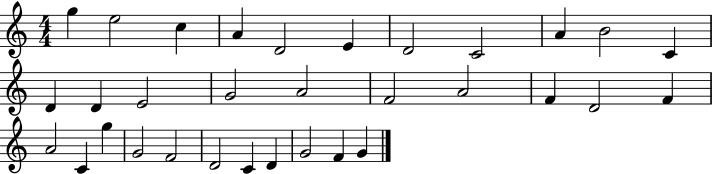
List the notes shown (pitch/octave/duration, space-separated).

G5/q E5/h C5/q A4/q D4/h E4/q D4/h C4/h A4/q B4/h C4/q D4/q D4/q E4/h G4/h A4/h F4/h A4/h F4/q D4/h F4/q A4/h C4/q G5/q G4/h F4/h D4/h C4/q D4/q G4/h F4/q G4/q